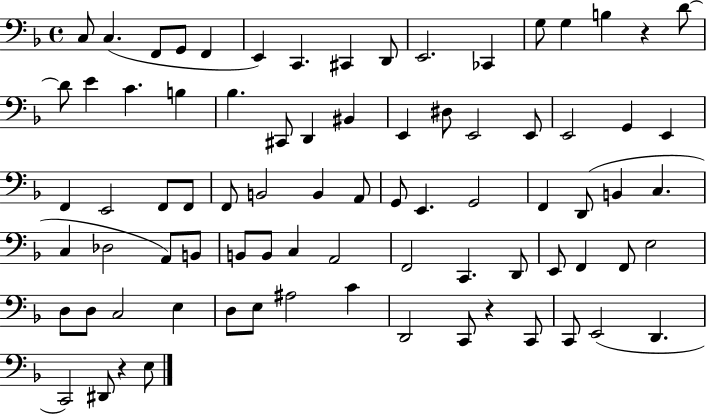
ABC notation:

X:1
T:
M:C
L:1/8
K:F clef=bass
C, (C,3 F,, G,, F,,2 | E,,2) C,,3 ^C,,2 D,, | E,,6 _C,,2 | G, G,2 =B,2 z2 D- |
D E2 C3 =B,2 | B,3 ^C,, D,,2 ^B,,2 | E,,2 ^D, E,,4 E,, | E,,4 G,,2 E,,2 |
F,,2 E,,4 F,, F,, | F,, =B,,4 =B,,2 A,, | G,, E,,3 G,,4 | F,,2 (D,, =B,,2 C,3 |
C,2 _D,4 A,,) =B,, | =B,, =B,, C,2 A,,4 | F,,4 C,,3 D,, | E,, F,,2 F,, E,4 |
D, D, C,4 E,2 | D, E, ^A,4 C2 | D,,4 C,, z2 C,, | C,, (E,,4 D,,3 |
C,,4) ^D,, z2 E, |]